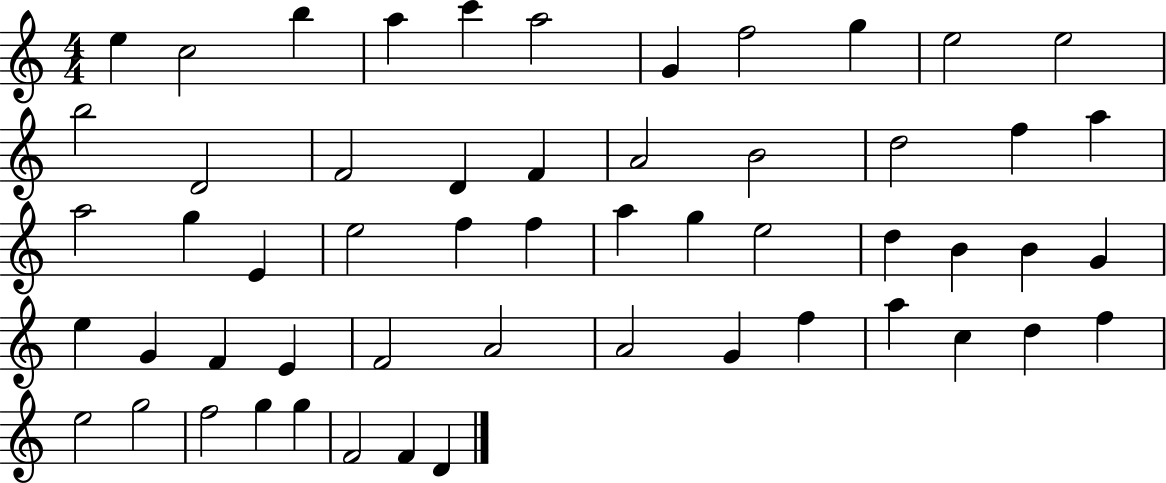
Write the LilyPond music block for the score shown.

{
  \clef treble
  \numericTimeSignature
  \time 4/4
  \key c \major
  e''4 c''2 b''4 | a''4 c'''4 a''2 | g'4 f''2 g''4 | e''2 e''2 | \break b''2 d'2 | f'2 d'4 f'4 | a'2 b'2 | d''2 f''4 a''4 | \break a''2 g''4 e'4 | e''2 f''4 f''4 | a''4 g''4 e''2 | d''4 b'4 b'4 g'4 | \break e''4 g'4 f'4 e'4 | f'2 a'2 | a'2 g'4 f''4 | a''4 c''4 d''4 f''4 | \break e''2 g''2 | f''2 g''4 g''4 | f'2 f'4 d'4 | \bar "|."
}